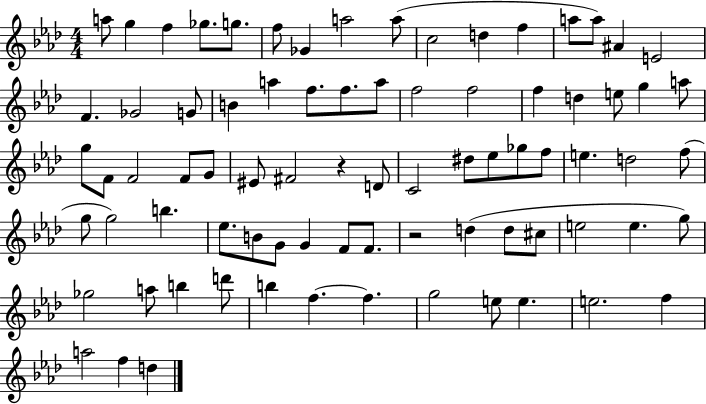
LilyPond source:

{
  \clef treble
  \numericTimeSignature
  \time 4/4
  \key aes \major
  a''8 g''4 f''4 ges''8. g''8. | f''8 ges'4 a''2 a''8( | c''2 d''4 f''4 | a''8 a''8) ais'4 e'2 | \break f'4. ges'2 g'8 | b'4 a''4 f''8. f''8. a''8 | f''2 f''2 | f''4 d''4 e''8 g''4 a''8 | \break g''8 f'8 f'2 f'8 g'8 | eis'8 fis'2 r4 d'8 | c'2 dis''8 ees''8 ges''8 f''8 | e''4. d''2 f''8( | \break g''8 g''2) b''4. | ees''8. b'8 g'8 g'4 f'8 f'8. | r2 d''4( d''8 cis''8 | e''2 e''4. g''8) | \break ges''2 a''8 b''4 d'''8 | b''4 f''4.~ f''4. | g''2 e''8 e''4. | e''2. f''4 | \break a''2 f''4 d''4 | \bar "|."
}